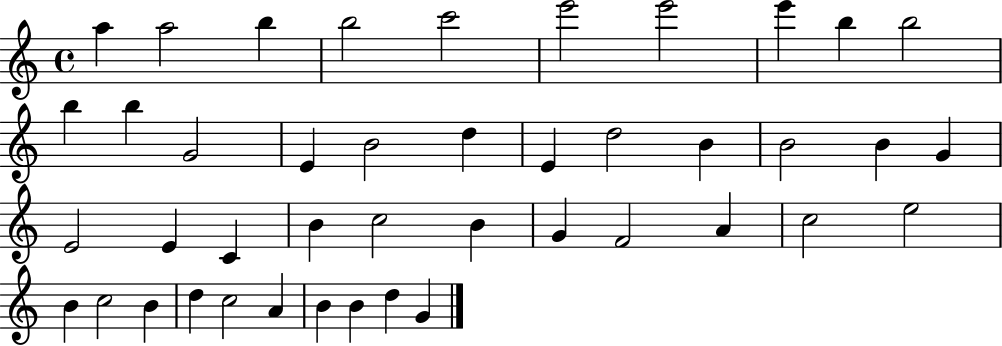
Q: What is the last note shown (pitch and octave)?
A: G4